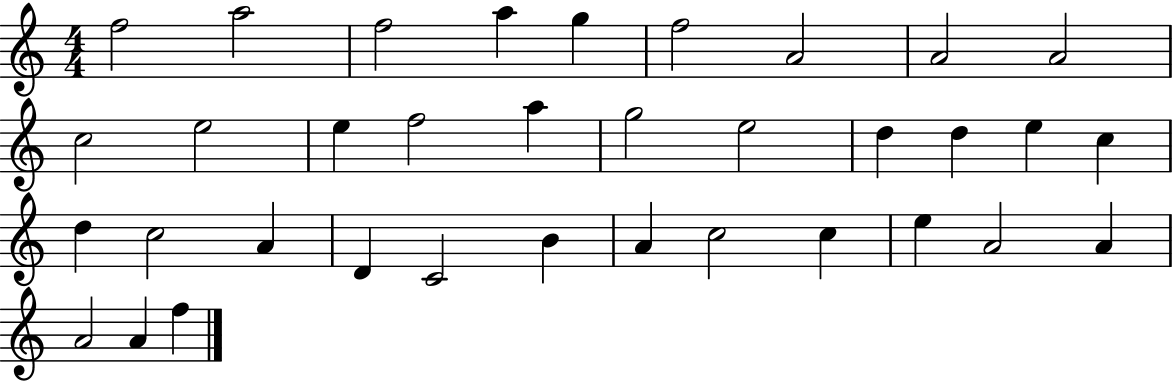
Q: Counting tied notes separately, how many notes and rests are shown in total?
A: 35